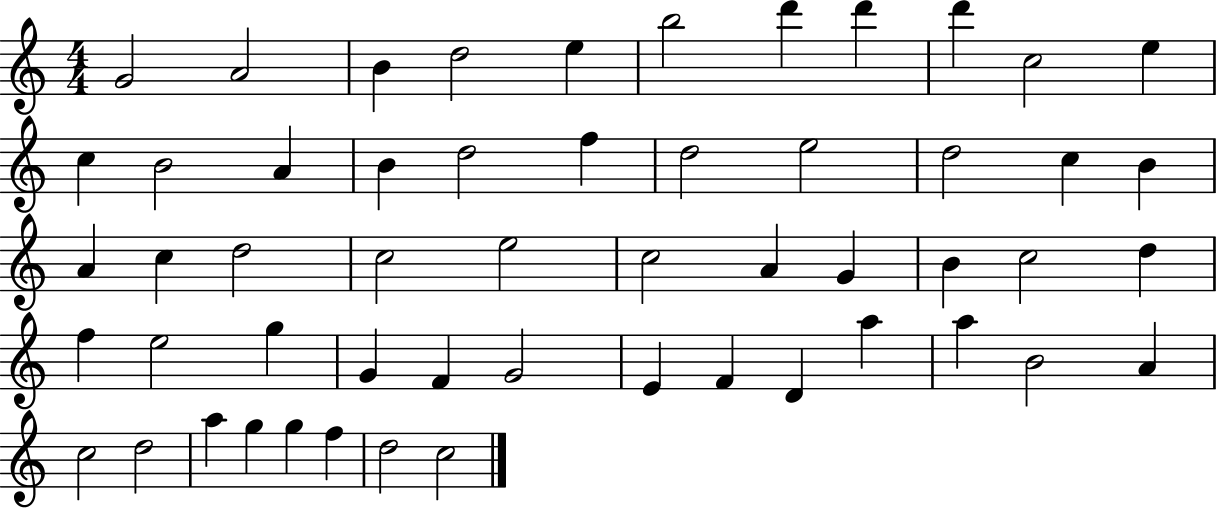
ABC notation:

X:1
T:
M:4/4
L:1/8
K:C
G4 A4 | B2 d4 e2 | b4 d'2 d'2 | d'2 c4 e2 |
c2 B4 A2 | B2 d4 f2 | d4 e4 | d4 c2 B2 |
A2 c2 d4 | c4 e4 | c4 A2 G2 | B2 c4 d2 |
f2 e4 g2 | G2 F2 G4 | E2 F2 D2 a2 | a2 B4 A2 |
c4 d4 | a2 g2 g2 f2 | d4 c4 |]